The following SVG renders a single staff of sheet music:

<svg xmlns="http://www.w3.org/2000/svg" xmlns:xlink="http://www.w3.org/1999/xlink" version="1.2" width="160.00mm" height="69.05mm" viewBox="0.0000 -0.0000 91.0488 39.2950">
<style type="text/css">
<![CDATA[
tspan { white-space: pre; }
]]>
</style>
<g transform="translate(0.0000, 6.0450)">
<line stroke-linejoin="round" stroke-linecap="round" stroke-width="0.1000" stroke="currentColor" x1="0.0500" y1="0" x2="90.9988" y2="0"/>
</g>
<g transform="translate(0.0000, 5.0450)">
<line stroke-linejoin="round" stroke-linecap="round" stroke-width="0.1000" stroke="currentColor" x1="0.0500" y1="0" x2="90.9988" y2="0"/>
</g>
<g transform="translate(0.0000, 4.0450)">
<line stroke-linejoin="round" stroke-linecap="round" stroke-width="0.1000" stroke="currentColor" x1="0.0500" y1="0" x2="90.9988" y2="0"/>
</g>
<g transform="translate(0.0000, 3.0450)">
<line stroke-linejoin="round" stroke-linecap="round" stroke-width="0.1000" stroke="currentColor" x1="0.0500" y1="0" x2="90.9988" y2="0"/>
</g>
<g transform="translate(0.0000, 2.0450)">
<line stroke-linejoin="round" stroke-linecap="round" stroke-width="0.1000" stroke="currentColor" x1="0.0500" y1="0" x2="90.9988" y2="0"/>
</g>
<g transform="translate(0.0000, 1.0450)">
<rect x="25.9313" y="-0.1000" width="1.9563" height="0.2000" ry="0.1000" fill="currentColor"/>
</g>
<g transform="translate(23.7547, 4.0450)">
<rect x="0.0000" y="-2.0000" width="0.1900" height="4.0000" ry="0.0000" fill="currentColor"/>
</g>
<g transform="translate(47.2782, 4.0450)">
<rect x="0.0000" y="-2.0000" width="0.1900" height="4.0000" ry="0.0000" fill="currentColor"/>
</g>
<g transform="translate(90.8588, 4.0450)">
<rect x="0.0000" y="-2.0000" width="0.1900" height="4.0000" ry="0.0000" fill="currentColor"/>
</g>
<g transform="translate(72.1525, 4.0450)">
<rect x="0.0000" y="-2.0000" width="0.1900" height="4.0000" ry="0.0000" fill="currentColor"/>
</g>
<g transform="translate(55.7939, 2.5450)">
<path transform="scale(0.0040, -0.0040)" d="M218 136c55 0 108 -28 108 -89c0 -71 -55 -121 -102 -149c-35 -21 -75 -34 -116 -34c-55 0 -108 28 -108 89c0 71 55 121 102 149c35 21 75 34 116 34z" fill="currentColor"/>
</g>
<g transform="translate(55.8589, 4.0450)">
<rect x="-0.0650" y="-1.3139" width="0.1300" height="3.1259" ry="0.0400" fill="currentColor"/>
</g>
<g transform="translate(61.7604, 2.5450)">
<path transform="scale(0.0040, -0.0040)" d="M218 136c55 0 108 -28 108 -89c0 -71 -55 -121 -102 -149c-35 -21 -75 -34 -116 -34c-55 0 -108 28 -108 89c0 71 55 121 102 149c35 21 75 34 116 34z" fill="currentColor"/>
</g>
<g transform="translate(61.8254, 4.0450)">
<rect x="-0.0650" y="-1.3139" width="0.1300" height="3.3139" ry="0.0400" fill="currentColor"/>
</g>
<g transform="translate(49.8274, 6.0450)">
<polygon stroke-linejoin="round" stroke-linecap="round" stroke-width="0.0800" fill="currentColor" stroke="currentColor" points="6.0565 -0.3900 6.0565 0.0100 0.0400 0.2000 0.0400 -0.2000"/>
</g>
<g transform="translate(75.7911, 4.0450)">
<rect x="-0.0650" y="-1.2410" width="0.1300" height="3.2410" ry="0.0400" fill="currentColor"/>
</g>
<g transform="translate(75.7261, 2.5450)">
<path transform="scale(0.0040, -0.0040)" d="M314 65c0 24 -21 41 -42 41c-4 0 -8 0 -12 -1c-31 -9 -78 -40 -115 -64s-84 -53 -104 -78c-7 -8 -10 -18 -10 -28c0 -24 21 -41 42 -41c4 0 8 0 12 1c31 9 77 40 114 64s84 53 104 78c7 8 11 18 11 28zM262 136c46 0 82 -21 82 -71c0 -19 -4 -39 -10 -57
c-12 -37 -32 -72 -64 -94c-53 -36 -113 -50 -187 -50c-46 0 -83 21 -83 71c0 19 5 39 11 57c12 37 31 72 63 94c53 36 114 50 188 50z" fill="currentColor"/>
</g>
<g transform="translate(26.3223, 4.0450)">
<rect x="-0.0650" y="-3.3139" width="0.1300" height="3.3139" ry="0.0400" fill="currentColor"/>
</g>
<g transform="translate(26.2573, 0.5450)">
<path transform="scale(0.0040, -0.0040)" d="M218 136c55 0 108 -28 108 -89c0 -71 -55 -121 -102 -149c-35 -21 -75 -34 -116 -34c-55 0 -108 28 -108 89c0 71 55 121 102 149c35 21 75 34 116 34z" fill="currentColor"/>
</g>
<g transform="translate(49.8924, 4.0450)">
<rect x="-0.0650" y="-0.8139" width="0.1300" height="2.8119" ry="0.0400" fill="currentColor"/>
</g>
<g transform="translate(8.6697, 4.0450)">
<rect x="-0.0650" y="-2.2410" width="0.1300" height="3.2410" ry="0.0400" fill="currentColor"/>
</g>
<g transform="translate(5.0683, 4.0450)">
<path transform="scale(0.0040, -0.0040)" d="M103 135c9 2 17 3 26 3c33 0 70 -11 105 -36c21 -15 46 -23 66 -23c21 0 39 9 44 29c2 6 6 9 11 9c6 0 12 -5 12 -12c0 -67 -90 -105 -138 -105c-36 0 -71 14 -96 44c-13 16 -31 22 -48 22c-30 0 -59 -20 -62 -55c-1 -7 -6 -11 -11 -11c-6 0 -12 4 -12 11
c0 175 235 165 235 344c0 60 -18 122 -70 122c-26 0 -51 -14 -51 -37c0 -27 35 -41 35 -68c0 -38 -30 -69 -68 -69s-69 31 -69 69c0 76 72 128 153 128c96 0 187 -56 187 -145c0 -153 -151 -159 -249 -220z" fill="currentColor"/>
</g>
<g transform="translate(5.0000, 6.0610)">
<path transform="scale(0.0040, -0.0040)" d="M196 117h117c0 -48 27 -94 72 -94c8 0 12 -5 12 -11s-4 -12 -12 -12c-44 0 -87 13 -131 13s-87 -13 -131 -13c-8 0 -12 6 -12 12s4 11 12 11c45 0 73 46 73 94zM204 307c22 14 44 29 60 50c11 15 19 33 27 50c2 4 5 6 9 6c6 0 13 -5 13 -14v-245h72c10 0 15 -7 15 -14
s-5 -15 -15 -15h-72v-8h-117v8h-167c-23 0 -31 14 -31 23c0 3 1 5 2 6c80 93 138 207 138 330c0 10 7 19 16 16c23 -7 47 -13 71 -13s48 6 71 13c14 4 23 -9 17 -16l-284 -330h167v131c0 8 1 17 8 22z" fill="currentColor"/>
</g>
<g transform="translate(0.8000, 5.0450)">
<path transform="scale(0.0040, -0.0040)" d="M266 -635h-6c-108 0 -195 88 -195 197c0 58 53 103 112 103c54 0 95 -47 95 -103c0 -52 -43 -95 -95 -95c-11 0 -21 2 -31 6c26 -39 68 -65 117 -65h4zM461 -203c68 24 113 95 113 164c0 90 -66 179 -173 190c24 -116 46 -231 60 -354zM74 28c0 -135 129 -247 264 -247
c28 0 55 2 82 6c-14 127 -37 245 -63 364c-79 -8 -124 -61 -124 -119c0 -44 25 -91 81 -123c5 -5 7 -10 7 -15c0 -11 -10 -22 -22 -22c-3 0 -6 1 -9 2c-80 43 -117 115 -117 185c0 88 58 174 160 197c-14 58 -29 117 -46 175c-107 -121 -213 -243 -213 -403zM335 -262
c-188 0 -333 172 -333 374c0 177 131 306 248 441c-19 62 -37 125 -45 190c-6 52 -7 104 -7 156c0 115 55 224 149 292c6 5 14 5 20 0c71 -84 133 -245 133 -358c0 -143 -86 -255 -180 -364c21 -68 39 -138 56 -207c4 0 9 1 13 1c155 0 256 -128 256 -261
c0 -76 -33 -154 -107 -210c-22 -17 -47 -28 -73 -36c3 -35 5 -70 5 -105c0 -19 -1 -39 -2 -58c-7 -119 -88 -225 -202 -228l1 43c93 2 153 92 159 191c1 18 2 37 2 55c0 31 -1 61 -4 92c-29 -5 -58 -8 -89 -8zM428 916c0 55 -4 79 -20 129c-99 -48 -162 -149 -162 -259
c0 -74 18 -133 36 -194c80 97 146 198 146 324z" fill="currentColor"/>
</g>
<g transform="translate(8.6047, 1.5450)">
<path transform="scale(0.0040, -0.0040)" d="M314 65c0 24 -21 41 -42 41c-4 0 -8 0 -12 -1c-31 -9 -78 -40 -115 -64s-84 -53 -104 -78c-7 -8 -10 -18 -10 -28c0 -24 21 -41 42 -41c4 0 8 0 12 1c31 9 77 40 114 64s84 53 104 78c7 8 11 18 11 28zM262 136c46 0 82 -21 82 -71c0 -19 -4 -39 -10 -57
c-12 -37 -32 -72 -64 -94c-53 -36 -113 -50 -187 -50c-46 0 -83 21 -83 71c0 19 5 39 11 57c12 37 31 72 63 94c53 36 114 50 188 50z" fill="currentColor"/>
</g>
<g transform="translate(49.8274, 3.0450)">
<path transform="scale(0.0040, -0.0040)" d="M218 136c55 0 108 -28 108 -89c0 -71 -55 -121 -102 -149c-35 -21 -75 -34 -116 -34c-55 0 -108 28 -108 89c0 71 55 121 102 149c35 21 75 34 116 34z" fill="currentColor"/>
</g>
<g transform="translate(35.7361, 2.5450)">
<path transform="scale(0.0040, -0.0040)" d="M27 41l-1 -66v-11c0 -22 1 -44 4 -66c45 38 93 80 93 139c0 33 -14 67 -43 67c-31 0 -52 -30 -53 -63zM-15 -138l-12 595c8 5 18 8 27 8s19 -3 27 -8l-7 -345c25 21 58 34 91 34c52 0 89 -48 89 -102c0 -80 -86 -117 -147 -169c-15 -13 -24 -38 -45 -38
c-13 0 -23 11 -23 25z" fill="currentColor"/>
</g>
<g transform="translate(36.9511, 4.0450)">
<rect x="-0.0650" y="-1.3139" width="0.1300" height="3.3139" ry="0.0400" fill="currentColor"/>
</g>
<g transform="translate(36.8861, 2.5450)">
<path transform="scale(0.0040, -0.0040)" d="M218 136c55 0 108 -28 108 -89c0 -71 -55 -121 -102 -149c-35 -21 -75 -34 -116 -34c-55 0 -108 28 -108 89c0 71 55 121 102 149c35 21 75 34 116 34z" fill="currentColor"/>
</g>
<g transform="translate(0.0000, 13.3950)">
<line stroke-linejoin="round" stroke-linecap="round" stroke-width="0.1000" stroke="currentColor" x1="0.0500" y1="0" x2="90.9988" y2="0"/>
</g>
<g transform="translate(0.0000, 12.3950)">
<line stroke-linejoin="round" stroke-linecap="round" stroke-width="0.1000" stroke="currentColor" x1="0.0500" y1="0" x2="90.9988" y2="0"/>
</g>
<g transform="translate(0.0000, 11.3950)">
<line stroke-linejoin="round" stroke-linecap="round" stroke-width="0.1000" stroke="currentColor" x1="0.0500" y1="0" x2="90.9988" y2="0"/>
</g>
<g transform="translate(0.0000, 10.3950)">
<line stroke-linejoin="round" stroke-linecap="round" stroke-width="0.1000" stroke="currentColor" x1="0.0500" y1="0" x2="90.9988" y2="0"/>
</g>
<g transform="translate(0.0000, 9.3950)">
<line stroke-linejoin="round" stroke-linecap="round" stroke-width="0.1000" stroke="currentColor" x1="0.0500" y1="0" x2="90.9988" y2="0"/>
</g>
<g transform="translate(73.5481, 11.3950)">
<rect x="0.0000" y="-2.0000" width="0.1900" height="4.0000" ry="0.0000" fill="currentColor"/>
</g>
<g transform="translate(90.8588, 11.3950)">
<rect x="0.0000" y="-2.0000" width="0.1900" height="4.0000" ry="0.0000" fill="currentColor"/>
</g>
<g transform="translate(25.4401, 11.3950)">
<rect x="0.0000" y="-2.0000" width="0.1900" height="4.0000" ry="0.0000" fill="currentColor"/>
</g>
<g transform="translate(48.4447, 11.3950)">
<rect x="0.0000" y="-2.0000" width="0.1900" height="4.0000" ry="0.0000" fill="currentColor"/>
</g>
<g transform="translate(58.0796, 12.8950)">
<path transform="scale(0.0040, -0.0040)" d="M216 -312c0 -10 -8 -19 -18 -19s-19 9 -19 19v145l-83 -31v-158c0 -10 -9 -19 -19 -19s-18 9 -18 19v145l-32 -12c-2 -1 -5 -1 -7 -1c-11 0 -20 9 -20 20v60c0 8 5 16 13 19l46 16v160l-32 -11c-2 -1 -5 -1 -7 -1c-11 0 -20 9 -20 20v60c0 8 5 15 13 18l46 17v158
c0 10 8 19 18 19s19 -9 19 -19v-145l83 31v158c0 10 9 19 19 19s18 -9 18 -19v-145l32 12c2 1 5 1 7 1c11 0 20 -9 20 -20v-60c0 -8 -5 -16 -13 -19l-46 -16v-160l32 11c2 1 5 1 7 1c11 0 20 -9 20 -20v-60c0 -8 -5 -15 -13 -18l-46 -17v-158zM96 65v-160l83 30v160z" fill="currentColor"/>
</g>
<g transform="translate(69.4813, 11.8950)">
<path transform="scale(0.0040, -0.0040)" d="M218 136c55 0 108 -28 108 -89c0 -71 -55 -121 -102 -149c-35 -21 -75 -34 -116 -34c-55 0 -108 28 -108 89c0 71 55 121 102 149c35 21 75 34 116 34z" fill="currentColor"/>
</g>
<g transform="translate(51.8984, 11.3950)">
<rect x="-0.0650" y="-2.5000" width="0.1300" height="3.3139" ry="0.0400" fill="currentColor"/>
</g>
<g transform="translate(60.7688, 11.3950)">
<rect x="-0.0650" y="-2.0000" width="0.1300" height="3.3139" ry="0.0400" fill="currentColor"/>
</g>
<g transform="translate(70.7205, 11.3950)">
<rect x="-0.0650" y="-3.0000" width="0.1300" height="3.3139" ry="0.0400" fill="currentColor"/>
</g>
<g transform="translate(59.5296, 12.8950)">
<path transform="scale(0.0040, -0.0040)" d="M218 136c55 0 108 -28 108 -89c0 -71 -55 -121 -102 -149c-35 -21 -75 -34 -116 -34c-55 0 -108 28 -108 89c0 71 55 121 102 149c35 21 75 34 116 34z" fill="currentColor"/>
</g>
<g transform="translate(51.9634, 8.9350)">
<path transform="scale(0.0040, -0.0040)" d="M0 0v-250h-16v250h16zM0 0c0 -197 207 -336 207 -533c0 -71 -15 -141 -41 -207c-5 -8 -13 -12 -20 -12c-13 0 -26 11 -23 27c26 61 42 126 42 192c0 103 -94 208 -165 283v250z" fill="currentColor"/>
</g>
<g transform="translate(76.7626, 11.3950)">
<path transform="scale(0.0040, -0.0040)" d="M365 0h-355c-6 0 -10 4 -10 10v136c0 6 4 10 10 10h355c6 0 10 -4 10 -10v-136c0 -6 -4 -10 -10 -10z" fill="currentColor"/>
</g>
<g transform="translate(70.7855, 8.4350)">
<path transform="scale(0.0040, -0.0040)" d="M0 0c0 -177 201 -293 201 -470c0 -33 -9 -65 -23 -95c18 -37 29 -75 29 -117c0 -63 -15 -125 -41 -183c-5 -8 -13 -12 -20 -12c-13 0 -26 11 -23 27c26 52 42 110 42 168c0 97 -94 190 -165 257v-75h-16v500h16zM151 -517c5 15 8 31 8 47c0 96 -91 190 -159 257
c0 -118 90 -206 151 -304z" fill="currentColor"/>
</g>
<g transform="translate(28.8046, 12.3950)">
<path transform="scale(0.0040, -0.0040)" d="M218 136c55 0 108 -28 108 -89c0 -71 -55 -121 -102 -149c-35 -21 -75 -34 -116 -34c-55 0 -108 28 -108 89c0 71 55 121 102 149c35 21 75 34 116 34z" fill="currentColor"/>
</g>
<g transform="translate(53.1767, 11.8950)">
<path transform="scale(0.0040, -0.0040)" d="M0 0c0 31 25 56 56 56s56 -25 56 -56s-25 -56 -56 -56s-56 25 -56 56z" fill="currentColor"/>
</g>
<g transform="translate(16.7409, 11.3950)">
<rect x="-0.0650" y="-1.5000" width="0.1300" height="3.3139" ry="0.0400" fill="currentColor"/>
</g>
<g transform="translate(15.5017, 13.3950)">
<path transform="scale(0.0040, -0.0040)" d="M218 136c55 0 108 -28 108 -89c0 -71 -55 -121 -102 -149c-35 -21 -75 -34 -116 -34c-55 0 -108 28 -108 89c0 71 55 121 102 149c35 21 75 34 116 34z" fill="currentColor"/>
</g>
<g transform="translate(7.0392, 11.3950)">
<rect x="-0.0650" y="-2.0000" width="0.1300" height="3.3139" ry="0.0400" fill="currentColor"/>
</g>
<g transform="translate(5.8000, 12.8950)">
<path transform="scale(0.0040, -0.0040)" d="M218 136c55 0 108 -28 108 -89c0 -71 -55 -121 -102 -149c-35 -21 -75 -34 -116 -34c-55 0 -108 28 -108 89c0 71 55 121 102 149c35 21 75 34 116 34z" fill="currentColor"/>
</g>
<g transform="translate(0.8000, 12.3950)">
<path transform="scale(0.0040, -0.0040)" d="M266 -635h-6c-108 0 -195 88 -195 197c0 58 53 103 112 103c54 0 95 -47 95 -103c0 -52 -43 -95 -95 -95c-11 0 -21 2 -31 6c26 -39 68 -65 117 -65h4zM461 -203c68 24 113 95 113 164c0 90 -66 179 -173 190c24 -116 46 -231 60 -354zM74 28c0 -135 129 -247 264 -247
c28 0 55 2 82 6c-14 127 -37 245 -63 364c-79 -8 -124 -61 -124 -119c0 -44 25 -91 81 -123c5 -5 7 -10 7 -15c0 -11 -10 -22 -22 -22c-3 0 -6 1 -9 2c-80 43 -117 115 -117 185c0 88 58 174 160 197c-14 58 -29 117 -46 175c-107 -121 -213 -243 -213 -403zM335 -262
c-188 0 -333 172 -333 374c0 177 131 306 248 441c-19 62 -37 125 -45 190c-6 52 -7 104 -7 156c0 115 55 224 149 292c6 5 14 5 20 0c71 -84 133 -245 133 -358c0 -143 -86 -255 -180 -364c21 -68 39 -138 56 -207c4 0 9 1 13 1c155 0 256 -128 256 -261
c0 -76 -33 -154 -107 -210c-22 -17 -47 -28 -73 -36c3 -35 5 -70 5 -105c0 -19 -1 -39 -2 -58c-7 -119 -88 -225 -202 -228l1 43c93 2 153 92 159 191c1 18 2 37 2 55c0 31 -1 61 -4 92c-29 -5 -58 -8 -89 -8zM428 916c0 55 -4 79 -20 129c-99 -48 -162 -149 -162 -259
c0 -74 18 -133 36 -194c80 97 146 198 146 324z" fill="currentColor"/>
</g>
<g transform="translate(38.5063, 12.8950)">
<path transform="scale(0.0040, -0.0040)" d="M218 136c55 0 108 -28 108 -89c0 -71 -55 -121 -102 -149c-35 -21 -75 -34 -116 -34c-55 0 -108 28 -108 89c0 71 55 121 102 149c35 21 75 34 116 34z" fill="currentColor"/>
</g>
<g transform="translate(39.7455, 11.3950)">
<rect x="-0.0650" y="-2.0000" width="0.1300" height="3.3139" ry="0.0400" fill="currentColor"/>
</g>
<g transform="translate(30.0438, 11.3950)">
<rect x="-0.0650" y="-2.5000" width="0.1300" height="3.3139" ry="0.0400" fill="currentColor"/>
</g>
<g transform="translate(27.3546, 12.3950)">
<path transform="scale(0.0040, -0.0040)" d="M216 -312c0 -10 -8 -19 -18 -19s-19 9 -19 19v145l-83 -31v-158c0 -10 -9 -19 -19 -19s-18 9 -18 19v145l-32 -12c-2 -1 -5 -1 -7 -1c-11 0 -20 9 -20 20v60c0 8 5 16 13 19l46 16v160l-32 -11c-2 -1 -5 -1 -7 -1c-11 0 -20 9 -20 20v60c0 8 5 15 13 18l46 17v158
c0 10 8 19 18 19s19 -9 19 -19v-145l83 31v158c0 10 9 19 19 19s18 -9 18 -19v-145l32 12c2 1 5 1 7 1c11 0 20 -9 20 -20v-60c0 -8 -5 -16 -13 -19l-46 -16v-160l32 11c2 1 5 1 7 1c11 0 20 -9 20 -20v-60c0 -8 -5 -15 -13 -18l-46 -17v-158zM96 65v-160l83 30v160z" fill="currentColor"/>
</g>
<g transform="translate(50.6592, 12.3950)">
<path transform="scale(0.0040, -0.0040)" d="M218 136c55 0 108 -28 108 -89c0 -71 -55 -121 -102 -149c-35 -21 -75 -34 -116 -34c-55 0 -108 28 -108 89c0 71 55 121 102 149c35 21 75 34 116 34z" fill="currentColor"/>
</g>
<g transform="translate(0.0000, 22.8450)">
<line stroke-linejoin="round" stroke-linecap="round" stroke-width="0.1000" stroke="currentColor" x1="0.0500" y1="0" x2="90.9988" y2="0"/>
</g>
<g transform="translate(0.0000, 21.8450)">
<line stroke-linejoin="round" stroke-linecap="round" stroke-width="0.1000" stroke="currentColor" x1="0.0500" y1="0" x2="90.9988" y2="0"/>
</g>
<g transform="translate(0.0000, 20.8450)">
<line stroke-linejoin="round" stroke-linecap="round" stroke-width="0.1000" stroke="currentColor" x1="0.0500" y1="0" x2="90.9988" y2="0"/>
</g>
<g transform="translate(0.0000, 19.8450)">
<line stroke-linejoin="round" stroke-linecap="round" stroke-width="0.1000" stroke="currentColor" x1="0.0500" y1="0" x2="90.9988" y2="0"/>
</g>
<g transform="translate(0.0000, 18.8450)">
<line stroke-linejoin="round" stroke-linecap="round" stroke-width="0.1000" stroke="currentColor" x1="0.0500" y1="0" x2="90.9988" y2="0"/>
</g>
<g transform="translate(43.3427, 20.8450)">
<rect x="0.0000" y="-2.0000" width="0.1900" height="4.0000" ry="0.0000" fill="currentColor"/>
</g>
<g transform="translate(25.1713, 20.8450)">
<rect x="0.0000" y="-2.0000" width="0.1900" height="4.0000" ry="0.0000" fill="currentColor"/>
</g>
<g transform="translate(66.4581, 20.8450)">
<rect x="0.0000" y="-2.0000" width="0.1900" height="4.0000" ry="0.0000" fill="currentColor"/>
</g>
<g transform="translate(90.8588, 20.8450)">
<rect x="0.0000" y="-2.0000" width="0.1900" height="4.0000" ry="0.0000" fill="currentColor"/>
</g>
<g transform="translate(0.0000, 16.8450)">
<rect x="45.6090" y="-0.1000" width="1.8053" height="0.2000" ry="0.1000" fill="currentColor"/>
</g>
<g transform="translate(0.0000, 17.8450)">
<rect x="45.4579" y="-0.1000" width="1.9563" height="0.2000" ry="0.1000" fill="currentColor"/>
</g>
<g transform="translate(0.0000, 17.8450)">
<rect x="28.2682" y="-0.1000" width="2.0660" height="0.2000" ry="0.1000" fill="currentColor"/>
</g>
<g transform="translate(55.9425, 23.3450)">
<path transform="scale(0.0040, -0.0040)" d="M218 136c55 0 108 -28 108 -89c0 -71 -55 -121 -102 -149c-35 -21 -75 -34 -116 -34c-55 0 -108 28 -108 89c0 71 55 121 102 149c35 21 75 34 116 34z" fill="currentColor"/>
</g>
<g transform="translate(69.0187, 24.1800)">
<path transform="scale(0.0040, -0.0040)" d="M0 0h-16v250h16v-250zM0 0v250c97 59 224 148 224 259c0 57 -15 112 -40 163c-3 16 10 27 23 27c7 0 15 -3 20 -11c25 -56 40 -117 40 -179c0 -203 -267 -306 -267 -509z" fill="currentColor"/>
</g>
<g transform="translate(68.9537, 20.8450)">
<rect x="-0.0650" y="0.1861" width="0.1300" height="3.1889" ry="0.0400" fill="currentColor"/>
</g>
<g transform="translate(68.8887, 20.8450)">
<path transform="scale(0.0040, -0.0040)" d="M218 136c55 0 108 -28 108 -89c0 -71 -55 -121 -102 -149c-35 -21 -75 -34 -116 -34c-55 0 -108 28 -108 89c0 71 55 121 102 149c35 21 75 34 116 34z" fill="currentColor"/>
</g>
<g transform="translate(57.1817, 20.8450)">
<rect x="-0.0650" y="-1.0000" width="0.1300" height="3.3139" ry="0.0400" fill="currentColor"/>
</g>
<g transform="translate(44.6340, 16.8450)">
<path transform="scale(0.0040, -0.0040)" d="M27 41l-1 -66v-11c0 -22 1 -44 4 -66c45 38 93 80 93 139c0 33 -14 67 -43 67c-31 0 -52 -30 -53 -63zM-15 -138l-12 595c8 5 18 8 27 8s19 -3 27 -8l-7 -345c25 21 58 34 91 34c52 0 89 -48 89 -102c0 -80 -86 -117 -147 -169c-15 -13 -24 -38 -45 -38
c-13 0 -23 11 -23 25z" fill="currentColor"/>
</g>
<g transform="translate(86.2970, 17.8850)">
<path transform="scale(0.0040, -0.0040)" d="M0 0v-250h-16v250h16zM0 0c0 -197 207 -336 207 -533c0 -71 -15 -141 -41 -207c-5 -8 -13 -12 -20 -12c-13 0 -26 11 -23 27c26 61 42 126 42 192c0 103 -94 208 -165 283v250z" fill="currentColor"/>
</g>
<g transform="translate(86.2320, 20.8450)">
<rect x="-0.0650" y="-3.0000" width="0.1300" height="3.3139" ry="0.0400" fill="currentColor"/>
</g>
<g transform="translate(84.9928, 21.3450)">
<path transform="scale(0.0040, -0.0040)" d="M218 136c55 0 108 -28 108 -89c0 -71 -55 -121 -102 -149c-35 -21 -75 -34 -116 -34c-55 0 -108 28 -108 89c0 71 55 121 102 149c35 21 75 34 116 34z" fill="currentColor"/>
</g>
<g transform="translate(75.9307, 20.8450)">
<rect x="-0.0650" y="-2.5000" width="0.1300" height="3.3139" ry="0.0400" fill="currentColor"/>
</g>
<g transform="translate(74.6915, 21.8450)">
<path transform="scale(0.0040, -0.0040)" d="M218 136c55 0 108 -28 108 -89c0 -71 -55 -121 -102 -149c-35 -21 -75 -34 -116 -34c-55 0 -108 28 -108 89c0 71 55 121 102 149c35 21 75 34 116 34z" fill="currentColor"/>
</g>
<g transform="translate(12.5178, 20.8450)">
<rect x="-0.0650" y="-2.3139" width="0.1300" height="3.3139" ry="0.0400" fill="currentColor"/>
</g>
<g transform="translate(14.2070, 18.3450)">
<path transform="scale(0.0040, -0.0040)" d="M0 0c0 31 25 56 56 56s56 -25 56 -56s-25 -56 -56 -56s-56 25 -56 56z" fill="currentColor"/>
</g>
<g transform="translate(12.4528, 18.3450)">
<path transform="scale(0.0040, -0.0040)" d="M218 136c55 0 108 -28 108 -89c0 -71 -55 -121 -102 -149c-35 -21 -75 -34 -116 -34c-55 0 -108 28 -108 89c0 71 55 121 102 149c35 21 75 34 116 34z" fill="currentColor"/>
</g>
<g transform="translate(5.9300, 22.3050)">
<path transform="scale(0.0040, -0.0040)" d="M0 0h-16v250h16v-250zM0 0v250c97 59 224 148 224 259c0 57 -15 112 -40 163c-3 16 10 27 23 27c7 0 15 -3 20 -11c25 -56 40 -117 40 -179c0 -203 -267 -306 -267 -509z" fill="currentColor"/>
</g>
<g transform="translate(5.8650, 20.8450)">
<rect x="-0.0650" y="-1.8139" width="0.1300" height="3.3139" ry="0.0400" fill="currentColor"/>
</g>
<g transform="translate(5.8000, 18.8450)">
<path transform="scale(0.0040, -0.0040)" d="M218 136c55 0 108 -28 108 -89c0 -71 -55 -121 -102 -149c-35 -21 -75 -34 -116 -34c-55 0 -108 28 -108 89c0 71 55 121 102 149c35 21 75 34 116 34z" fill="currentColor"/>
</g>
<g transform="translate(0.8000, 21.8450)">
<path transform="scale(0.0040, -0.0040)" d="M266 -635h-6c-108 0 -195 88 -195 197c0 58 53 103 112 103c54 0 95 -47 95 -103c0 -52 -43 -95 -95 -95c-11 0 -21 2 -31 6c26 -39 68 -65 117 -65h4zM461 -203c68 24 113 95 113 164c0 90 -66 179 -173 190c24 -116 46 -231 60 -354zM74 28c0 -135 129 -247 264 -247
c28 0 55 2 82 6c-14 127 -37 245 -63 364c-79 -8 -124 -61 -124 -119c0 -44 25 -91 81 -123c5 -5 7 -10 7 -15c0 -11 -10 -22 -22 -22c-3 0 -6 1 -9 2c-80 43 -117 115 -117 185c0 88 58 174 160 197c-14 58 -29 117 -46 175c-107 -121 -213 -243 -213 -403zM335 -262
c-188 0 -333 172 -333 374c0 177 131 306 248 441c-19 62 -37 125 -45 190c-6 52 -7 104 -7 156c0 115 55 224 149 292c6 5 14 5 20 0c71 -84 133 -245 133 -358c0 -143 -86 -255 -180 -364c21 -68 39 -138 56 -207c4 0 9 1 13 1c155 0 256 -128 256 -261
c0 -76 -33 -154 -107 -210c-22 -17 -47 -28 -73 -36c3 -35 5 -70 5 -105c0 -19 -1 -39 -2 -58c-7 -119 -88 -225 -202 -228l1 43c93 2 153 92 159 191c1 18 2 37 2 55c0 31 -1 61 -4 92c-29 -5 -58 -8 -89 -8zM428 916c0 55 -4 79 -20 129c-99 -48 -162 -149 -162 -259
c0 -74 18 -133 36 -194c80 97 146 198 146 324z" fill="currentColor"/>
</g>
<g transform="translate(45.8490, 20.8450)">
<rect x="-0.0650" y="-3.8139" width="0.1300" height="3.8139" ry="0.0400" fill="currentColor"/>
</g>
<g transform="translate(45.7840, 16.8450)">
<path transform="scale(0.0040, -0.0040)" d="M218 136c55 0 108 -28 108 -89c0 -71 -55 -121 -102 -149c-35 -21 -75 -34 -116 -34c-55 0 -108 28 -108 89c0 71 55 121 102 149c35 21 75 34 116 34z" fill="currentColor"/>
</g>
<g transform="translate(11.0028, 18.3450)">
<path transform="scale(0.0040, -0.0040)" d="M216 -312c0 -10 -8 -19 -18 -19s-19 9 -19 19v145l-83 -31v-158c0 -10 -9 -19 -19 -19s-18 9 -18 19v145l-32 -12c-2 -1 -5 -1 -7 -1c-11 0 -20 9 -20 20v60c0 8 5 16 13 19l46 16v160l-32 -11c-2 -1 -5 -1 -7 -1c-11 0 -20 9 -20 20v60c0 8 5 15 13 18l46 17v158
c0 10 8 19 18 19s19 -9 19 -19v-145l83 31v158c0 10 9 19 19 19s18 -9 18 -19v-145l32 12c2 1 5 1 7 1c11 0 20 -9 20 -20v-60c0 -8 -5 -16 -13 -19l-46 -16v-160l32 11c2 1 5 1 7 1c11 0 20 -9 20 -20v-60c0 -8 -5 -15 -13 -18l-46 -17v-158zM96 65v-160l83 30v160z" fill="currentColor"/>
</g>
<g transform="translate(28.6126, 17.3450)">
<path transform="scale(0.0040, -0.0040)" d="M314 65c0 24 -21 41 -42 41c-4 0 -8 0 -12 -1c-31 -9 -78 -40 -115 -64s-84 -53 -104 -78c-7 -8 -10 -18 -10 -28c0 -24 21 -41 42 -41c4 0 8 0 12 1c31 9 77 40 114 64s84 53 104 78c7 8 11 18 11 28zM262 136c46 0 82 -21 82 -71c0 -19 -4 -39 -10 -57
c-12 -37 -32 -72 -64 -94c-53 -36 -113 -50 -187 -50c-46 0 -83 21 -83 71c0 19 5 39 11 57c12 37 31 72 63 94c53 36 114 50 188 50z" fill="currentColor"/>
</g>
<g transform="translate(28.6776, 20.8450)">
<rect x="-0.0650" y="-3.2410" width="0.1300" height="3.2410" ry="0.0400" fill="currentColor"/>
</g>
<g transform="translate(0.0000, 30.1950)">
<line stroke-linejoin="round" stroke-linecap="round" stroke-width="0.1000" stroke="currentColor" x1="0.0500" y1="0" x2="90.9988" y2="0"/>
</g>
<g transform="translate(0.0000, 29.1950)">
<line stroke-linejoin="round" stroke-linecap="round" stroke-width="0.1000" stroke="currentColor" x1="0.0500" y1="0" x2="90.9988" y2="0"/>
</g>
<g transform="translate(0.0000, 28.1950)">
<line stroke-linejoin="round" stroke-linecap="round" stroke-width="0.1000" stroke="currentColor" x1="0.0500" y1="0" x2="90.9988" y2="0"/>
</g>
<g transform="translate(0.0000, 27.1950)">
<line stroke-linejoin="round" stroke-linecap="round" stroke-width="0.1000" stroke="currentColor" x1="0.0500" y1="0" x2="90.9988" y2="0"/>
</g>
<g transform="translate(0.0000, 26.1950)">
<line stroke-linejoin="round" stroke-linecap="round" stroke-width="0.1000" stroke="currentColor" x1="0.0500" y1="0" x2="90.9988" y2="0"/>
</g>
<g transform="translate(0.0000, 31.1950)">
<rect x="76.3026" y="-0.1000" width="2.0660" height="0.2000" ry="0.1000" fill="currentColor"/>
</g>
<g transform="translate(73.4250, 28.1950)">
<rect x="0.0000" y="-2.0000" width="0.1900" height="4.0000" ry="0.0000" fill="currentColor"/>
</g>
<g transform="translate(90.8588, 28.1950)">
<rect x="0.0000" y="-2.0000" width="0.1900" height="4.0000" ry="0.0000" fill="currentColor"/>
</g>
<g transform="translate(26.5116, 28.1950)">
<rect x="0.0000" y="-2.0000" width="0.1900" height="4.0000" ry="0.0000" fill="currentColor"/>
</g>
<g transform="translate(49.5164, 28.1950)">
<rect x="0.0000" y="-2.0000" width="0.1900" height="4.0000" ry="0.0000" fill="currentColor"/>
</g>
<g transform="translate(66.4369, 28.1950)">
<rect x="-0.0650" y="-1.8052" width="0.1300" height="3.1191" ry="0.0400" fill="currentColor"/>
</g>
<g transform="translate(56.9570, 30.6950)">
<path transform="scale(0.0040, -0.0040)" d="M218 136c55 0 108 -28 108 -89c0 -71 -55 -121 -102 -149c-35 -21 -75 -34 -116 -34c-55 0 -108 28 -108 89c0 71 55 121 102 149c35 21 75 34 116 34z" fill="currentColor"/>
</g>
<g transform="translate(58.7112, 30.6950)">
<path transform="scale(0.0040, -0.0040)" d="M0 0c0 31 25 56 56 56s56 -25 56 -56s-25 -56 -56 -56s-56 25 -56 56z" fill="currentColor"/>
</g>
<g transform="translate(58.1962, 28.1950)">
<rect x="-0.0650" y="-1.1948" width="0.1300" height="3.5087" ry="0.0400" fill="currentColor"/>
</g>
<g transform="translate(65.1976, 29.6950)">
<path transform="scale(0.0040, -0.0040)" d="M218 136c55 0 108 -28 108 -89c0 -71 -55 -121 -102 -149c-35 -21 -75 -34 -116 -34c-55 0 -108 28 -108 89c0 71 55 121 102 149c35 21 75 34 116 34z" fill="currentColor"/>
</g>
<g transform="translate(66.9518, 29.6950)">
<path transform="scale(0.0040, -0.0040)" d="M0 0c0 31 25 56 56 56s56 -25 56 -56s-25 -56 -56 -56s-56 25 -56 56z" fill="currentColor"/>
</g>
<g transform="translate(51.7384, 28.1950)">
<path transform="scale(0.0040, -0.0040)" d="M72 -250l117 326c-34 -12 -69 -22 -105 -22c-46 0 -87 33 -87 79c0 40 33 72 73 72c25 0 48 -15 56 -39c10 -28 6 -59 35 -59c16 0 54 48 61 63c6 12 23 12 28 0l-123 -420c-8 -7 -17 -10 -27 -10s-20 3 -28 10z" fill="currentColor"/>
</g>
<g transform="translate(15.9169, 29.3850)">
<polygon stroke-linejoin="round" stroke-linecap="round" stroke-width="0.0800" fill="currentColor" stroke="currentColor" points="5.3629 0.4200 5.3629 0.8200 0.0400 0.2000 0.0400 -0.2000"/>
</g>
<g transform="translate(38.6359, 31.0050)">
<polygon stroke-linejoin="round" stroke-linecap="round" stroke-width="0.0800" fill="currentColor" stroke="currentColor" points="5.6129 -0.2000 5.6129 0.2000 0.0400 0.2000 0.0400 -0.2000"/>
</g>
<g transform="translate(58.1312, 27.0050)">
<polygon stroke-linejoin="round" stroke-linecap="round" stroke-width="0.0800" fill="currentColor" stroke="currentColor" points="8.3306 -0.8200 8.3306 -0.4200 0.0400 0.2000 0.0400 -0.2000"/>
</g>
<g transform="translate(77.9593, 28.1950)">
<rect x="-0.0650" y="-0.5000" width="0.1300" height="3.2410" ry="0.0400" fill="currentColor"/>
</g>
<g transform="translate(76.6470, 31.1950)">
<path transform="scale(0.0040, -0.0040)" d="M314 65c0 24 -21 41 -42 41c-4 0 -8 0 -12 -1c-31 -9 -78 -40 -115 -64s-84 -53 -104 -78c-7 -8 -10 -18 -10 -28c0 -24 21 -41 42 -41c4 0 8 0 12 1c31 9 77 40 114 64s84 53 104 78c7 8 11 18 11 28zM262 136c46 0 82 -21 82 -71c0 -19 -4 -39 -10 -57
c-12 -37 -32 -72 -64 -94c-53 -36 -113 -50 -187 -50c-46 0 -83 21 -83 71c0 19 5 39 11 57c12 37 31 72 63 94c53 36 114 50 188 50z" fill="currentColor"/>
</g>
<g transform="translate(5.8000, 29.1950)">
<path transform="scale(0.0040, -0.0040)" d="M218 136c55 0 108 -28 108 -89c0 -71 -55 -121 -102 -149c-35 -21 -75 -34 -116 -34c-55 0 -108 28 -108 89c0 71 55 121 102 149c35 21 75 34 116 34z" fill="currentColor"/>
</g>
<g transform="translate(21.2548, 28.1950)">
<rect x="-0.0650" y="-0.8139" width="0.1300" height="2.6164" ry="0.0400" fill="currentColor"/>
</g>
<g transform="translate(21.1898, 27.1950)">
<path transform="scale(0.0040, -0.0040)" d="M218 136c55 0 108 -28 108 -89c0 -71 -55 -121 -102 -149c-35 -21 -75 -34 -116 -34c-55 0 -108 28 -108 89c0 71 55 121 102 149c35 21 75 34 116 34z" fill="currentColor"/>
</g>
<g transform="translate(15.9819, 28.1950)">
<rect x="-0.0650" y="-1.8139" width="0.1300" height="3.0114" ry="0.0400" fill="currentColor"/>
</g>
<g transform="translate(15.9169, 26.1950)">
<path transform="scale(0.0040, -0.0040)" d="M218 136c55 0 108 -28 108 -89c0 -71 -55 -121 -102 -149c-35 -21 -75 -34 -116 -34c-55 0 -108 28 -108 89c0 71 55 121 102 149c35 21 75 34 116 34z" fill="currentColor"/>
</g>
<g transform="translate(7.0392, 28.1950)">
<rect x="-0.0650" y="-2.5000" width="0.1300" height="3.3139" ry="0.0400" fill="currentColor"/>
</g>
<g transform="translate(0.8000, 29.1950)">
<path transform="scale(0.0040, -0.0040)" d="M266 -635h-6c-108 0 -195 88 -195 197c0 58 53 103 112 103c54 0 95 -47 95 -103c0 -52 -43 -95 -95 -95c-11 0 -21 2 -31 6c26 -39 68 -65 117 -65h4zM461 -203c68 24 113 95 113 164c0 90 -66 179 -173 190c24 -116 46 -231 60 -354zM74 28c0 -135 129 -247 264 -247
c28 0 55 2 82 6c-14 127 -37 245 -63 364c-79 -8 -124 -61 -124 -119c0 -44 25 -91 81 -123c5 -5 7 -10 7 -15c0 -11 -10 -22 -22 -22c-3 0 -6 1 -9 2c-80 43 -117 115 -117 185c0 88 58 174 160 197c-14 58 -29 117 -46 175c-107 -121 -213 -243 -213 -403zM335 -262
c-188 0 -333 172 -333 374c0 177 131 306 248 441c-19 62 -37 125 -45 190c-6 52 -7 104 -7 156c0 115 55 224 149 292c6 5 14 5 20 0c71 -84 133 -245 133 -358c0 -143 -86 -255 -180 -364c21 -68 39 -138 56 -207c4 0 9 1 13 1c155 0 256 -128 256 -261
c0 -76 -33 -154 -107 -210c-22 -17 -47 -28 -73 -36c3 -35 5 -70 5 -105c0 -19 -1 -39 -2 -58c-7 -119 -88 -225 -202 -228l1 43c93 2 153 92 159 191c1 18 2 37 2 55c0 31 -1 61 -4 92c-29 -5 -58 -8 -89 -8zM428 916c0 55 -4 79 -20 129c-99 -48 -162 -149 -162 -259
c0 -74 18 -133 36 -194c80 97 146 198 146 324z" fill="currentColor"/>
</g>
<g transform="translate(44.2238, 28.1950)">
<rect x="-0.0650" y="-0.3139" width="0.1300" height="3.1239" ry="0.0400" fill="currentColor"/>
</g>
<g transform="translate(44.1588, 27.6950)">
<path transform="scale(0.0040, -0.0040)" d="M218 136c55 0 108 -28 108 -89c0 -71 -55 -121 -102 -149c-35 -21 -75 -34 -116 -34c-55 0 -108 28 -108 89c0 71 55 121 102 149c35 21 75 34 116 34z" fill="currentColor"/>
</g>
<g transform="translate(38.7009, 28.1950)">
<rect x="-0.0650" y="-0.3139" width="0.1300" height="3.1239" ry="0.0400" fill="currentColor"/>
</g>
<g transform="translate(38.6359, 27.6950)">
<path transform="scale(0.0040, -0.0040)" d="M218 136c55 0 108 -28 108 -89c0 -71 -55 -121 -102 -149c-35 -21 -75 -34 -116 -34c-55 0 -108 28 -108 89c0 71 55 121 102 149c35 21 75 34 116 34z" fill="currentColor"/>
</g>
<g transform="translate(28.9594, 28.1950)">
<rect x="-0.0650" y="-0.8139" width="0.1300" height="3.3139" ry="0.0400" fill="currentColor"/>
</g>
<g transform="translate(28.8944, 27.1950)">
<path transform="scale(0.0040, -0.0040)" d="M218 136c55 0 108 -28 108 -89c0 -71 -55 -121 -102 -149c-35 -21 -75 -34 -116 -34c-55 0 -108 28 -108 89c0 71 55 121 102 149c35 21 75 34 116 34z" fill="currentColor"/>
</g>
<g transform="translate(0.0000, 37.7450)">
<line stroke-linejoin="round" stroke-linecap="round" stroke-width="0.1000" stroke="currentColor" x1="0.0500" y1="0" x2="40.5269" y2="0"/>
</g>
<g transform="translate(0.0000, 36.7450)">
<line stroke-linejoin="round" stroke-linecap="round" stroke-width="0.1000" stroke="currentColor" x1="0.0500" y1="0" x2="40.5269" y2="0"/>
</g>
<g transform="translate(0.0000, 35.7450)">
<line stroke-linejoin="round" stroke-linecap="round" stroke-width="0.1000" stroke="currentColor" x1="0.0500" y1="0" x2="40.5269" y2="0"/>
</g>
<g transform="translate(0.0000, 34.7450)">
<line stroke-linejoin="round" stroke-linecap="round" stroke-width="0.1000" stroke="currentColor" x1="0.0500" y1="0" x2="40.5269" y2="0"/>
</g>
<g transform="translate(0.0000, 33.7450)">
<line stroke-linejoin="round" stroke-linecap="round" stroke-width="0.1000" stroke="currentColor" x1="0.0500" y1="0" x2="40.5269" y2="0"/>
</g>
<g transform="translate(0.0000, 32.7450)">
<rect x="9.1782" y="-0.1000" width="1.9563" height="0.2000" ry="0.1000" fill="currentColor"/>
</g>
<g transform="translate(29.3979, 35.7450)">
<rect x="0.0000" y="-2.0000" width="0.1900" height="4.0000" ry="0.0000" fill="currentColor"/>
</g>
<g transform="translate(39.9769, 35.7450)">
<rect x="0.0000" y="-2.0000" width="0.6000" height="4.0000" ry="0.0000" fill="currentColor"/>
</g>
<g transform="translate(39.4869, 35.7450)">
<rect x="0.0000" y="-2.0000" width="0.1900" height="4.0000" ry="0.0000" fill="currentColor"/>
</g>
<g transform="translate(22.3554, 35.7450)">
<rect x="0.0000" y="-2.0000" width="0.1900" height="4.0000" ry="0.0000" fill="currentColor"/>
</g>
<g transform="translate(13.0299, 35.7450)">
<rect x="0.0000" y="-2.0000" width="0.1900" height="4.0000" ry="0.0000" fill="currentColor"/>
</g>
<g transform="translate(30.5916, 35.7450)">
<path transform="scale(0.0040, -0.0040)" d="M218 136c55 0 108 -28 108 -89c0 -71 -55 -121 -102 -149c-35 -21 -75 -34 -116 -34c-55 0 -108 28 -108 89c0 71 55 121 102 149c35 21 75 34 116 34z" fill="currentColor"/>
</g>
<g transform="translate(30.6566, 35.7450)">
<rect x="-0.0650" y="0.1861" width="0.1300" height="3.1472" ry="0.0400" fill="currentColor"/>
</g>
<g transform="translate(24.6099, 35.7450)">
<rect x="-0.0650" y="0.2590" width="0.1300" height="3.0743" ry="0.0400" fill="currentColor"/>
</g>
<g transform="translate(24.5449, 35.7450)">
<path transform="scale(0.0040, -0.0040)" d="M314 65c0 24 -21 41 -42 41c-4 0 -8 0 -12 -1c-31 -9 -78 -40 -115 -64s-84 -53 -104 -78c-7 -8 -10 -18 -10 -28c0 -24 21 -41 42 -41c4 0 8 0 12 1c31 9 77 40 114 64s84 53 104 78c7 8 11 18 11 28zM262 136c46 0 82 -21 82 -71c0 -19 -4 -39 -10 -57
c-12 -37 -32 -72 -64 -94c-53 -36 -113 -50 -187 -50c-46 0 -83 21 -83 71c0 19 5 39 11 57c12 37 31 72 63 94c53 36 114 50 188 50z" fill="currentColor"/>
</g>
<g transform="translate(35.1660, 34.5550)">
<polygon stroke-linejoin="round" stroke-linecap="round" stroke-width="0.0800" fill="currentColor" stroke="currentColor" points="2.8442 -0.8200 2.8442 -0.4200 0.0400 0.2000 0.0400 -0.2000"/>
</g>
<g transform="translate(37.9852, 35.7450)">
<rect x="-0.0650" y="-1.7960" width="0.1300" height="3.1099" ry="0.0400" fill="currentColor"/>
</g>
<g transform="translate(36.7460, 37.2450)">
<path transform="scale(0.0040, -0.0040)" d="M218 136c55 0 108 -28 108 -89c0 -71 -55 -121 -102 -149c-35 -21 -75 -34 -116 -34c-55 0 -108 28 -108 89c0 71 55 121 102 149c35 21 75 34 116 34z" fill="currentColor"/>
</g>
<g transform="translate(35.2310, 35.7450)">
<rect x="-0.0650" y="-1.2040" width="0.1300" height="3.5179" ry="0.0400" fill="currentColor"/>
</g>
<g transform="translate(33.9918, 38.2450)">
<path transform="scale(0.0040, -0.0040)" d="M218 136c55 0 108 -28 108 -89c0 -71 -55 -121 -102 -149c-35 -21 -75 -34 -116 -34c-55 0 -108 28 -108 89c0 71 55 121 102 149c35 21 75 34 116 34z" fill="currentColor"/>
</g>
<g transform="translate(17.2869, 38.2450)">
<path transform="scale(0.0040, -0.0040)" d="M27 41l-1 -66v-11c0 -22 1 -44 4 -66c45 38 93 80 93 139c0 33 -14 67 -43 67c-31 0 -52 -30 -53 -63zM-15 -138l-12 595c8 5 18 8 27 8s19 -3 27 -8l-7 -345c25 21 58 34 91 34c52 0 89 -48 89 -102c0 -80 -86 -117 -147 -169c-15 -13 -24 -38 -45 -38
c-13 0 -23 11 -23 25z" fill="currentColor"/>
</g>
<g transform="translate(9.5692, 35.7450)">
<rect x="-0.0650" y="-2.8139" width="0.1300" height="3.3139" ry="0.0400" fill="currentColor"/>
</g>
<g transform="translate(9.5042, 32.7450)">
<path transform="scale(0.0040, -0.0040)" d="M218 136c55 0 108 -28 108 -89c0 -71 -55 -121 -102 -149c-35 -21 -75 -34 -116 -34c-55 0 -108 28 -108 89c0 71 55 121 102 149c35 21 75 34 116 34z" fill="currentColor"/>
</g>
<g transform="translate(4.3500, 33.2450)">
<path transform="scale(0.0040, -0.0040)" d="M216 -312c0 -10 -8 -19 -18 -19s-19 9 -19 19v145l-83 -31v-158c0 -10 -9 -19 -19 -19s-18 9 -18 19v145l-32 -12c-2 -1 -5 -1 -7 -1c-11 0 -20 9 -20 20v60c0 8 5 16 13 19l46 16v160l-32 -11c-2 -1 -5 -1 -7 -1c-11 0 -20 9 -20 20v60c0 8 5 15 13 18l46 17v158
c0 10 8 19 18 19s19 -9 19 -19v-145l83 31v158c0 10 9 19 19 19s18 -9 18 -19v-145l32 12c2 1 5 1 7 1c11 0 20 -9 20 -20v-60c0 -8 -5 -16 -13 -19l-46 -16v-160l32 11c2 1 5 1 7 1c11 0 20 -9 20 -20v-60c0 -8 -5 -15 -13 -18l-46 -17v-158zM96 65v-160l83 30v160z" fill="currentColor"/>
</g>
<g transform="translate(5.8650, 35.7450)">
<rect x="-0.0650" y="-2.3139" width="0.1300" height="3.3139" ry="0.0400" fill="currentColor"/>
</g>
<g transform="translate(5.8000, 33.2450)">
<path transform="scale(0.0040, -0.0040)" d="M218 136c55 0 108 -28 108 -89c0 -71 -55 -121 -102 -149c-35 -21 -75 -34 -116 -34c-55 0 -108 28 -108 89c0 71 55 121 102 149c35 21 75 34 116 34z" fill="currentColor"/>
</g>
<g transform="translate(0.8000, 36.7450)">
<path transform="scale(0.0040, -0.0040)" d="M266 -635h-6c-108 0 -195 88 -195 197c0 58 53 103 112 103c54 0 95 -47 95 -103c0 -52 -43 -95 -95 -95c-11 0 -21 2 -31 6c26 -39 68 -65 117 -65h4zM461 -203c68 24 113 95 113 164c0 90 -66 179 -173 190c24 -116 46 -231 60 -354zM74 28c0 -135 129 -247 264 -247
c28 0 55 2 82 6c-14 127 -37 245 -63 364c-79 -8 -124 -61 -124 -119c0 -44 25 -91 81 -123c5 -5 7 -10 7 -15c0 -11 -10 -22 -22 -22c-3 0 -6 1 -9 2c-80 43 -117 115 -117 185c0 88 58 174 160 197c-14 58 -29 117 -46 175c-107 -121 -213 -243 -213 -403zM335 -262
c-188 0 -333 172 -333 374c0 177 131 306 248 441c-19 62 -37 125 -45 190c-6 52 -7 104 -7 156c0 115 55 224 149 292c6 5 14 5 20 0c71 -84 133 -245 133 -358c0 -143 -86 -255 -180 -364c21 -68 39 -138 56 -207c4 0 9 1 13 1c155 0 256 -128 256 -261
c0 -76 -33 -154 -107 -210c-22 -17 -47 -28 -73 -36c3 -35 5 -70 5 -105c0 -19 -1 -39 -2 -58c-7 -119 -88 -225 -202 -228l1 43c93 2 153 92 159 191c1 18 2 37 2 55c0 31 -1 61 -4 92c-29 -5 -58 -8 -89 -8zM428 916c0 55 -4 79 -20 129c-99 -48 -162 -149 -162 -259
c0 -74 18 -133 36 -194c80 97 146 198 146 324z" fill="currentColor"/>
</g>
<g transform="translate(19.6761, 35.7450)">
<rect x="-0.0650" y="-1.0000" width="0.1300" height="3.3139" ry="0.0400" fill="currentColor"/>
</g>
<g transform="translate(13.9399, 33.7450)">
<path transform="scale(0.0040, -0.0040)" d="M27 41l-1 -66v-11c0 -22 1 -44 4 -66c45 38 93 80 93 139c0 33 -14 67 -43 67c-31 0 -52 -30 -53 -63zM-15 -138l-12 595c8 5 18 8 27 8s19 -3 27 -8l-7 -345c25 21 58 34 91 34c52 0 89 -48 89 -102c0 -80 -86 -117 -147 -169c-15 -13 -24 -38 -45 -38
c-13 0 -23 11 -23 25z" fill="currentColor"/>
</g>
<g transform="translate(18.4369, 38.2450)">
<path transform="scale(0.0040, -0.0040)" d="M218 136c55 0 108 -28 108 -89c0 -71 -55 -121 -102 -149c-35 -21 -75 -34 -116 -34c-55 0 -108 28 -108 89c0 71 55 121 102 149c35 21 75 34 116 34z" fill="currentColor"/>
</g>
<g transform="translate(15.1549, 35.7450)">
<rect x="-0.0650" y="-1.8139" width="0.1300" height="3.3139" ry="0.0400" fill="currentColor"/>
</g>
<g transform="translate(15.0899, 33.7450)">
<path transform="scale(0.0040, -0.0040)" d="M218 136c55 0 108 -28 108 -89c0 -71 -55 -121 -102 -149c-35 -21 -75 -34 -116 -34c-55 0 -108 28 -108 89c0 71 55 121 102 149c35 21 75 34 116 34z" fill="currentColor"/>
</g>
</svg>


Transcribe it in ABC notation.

X:1
T:
M:2/4
L:1/8
K:C
g4 | b2 _e2 | d e e2 | e4 |
F2 E2 | ^G2 F2 | G3/2 ^F2 A/2 | z4 |
f ^g3 | b4 | _c'2 D2 | B G2 A |
G2 f d | d2 c c | z D3/2 F3/2 | C4 |
^g2 a2 | _f2 _D2 | B4 | B2 D F |]